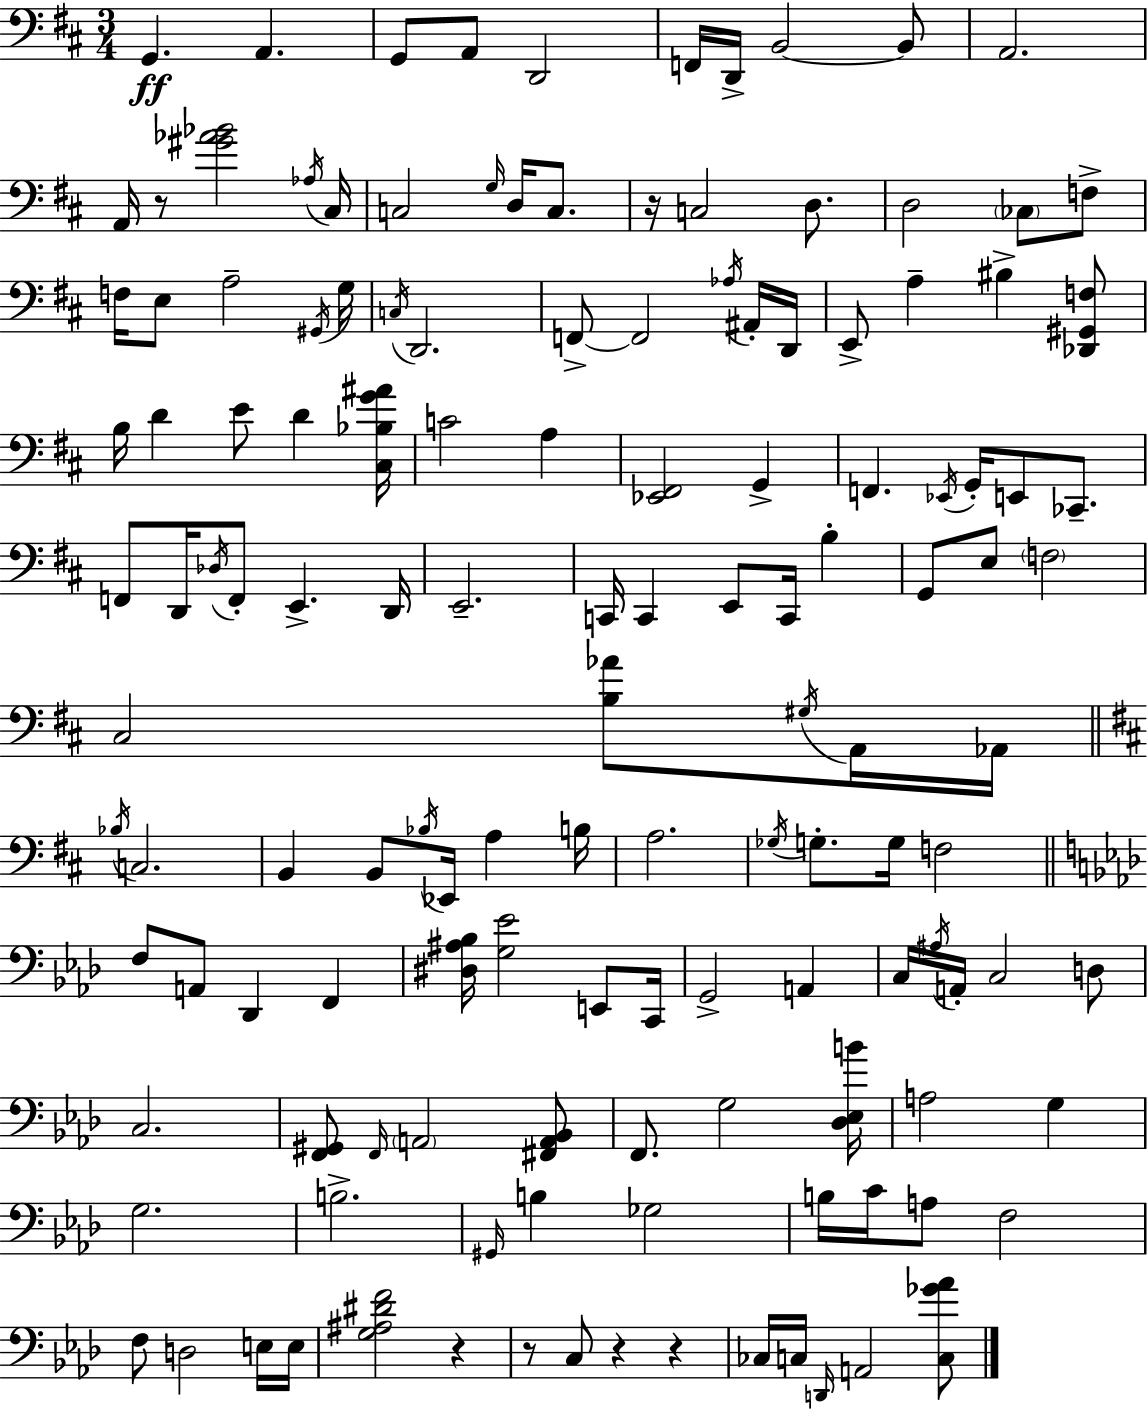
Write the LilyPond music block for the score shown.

{
  \clef bass
  \numericTimeSignature
  \time 3/4
  \key d \major
  g,4.\ff a,4. | g,8 a,8 d,2 | f,16 d,16-> b,2~ b,8 | a,2. | \break a,16 r8 <gis' aes' bes'>2 \acciaccatura { aes16 } cis16 | c2 \grace { g16 } d16 c8. | r16 c2 d8. | d2 \parenthesize ces8 f8-> | \break f16 e8 a2-- \acciaccatura { gis,16 } g16 | \acciaccatura { c16 } d,2. | f,8->~ f,2 \acciaccatura { aes16 } ais,16-. d,16 | e,8-> a4-- bis4-> <des, gis, f>8 | \break b16 d'4 e'8 d'4 <cis bes g' ais'>16 | c'2 a4 | <ees, fis,>2 g,4-> | f,4. \acciaccatura { ees,16 } g,16-. e,8 ces,8.-- | \break f,8 d,16 \acciaccatura { des16 } f,8-. e,4.-> d,16 | e,2.-- | c,16 c,4 e,8 c,16 b4-. | g,8 e8 \parenthesize f2 | \break cis2 <b aes'>8 \acciaccatura { gis16 } a,16 aes,16 | \bar "||" \break \key d \major \acciaccatura { bes16 } c2. | b,4 b,8 \acciaccatura { bes16 } ees,16 a4 b16 | a2. | \acciaccatura { ges16 } g8.-. g16 f2 | \break \bar "||" \break \key aes \major f8 a,8 des,4 f,4 | <dis ais bes>16 <g ees'>2 e,8 c,16 | g,2-> a,4 | c16 \acciaccatura { ais16 } a,16-. c2 d8 | \break c2. | <f, gis,>8 \grace { f,16 } \parenthesize a,2 <fis, a, bes,>8 | f,8. g2 <des ees b'>16 | a2 g4 | \break g2. | b2.-> | \grace { gis,16 } b4 ges2 | b16 c'16 a8 f2 | \break f8 d2 e16 e16 | <g ais dis' f'>2 r4 | r8 c8 r4 r4 | ces16 c16 \grace { d,16 } a,2 <c ges' aes'>8 | \break \bar "|."
}